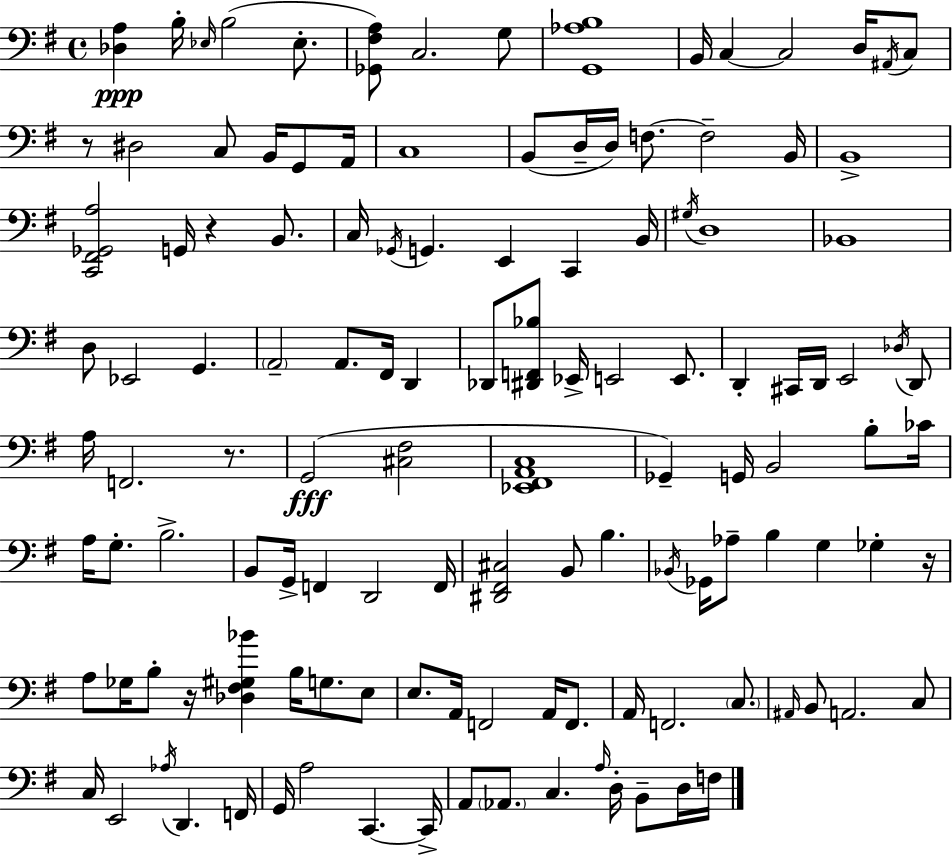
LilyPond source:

{
  \clef bass
  \time 4/4
  \defaultTimeSignature
  \key g \major
  <des a>4\ppp b16-. \grace { ees16 } b2( ees8.-. | <ges, fis a>8) c2. g8 | <g, aes b>1 | b,16 c4~ c2 d16 \acciaccatura { ais,16 } c8 | \break r8 dis2 c8 b,16 g,8 a,16 | c1 | b,8( d16-- d16) f8.~ f2-- b,16 | b,1-> | \break <c, fis, ges, a>2 g,16 r4 b,8. | c16 \acciaccatura { ges,16 } g,4. e,4 c,4 b,16 | \acciaccatura { gis16 } d1 | bes,1 | \break d8 ees,2 g,4. | \parenthesize a,2-- a,8. fis,16 d,4 | des,8 <dis, f, bes>8 ees,16-> e,2 e,8. | d,4-. cis,16 d,16 e,2 \acciaccatura { des16 } d,8 | \break a16 f,2. r8. | g,2(\fff <cis fis>2 | <ees, fis, a, c>1 | ges,4--) g,16 b,2 b8-. ces'16 | \break a16 g8.-. b2.-> | b,8 g,16-> f,4 d,2 f,16 | <dis, fis, cis>2 b,8 b4. | \acciaccatura { bes,16 } ges,16 aes8-- b4 g4 ges4-. r16 | \break a8 ges16 b8-. r16 <des fis gis bes'>4 b16 g8. e8 | e8. a,16 f,2 a,16 f,8. | a,16 f,2. \parenthesize c8. | \grace { ais,16 } b,8 a,2. c8 | \break c16 e,2 \acciaccatura { aes16 } d,4. f,16 | g,16 a2 c,4.~ c,16-> | a,8 \parenthesize aes,8. c4. \grace { a16 } d16-. b,8-- d16 f16 | \bar "|."
}